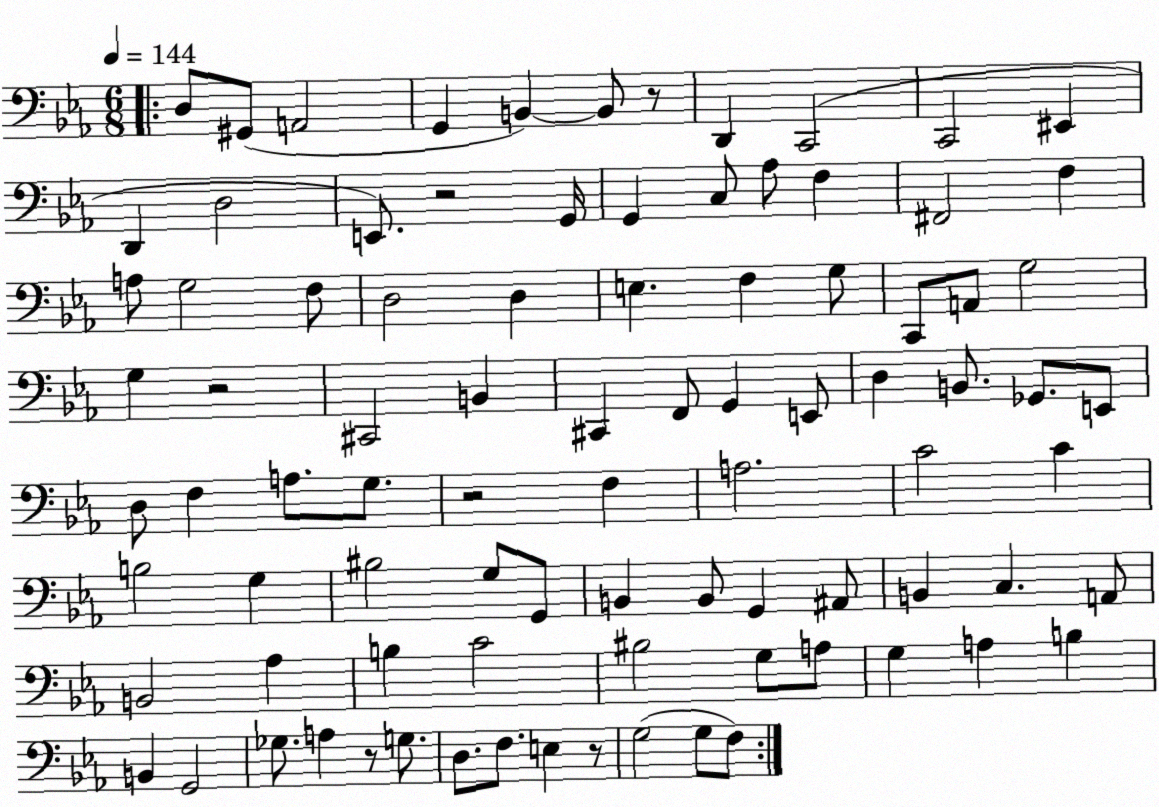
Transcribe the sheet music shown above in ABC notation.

X:1
T:
M:6/8
L:1/8
Q:1/4=144
K:Eb clef=bass
|: D, (^G,, =A,,4 | G,,2 =B,,2-) =B,, z | D,,2 (C,,4 | C,,4 ^E,,2 |
D,,2 D,4 | =E,,3/2) z4 G,,/2 | G,,2 C, A, F,2 | ^F,,4 =F,2 |
=A, G,4 F, | D,4 D,2 | =E,3 F,2 G, | C,, =A,, G,4 |
G,2 z4 | ^C,,4 =B,,2 | ^C,,2 F,, G,,2 =E,, | D,2 =B,,3/2 _G,,3/2 =E,, |
D, F,2 =A,3/2 G,3/2 | z4 F,2 | =A,6 | C4 C2 |
=B,4 G,2 | ^B,4 G, G,, | =B,,2 =B,, G,,2 ^A,, | =B,,2 C,3 =A,, |
=B,,4 A,2 | =B,2 C4 | ^B,4 G, =A, | G,2 =A,2 =B,2 |
=B,,2 G,,4 | _G,3/2 =A,2 z =G,3/2 | D,3/2 F,3/2 =E,2 z | (G,4 G, F,) :|